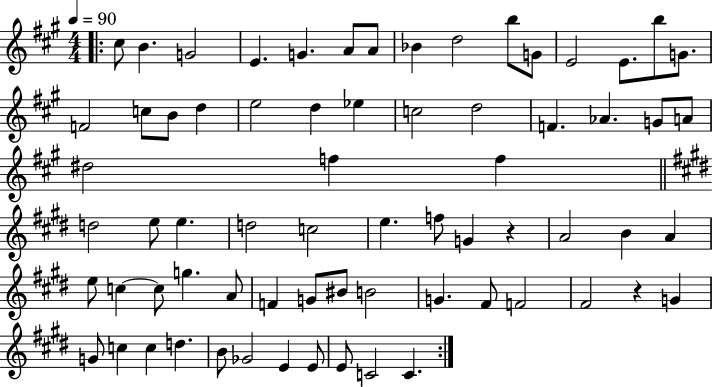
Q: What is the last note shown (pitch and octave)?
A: C4